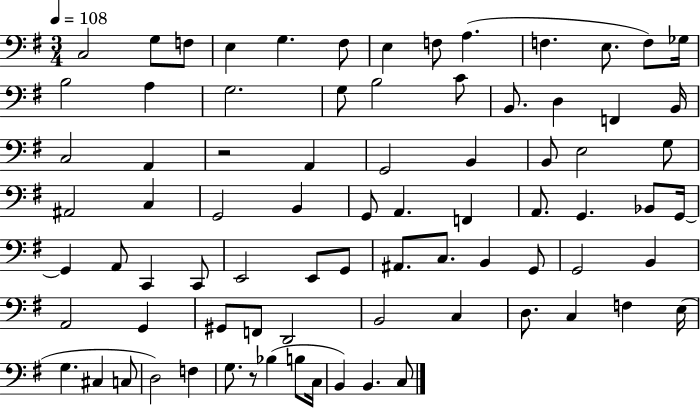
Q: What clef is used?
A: bass